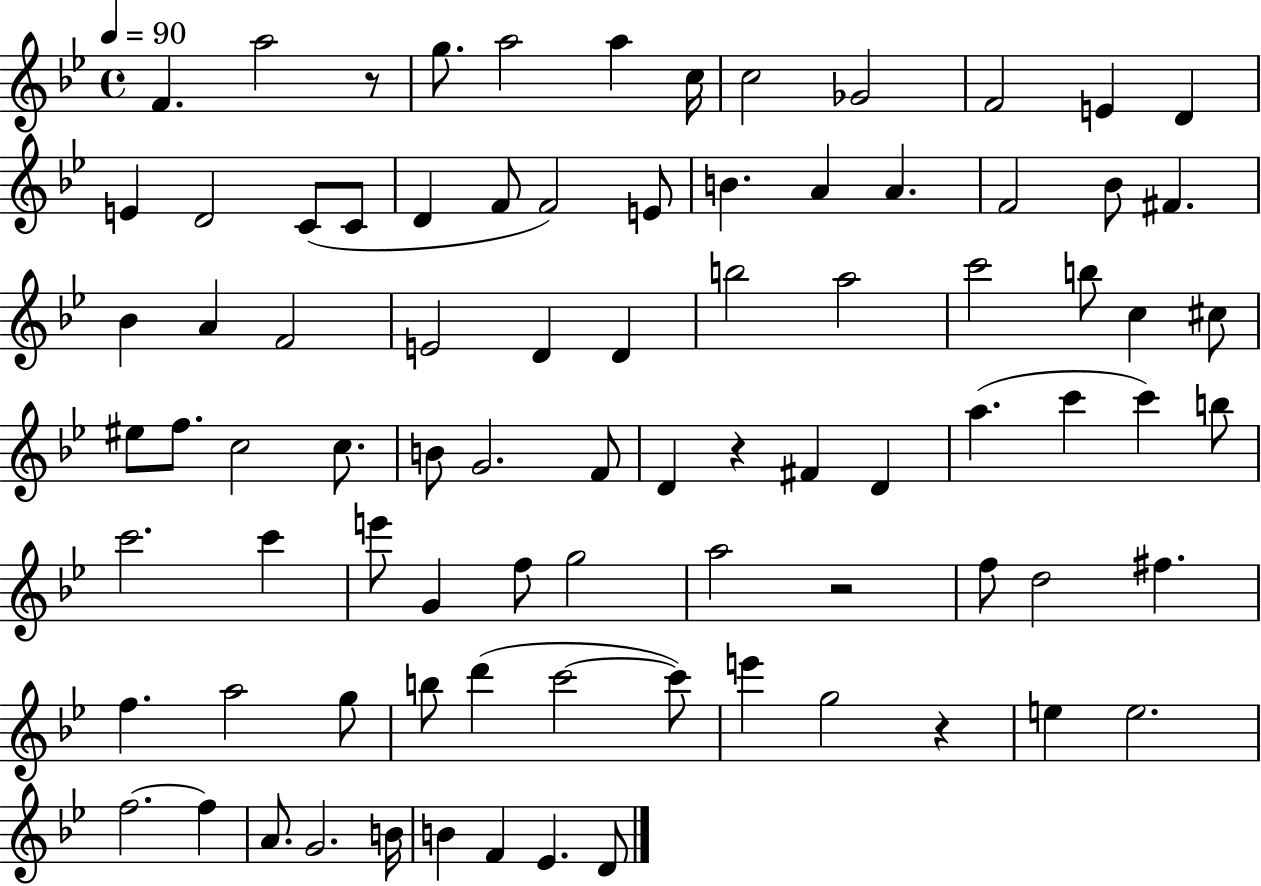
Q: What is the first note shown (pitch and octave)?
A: F4